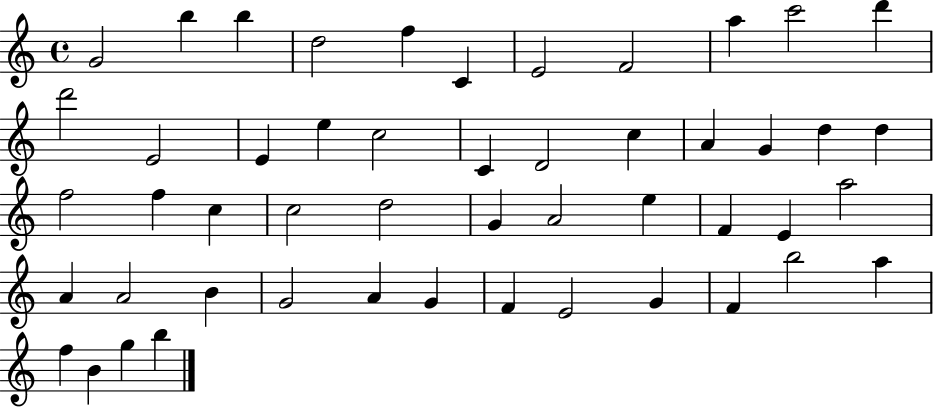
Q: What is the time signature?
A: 4/4